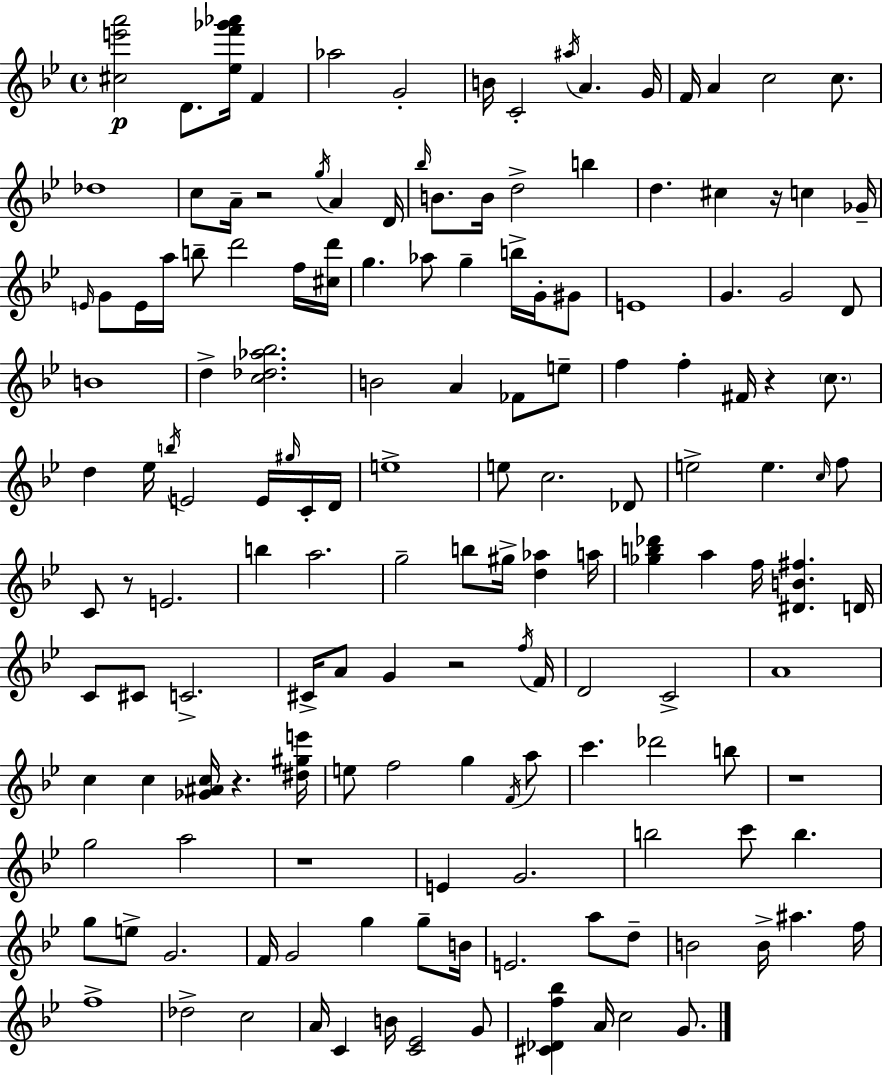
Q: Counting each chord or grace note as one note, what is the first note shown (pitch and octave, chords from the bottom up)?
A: [C#5,E6,A6]